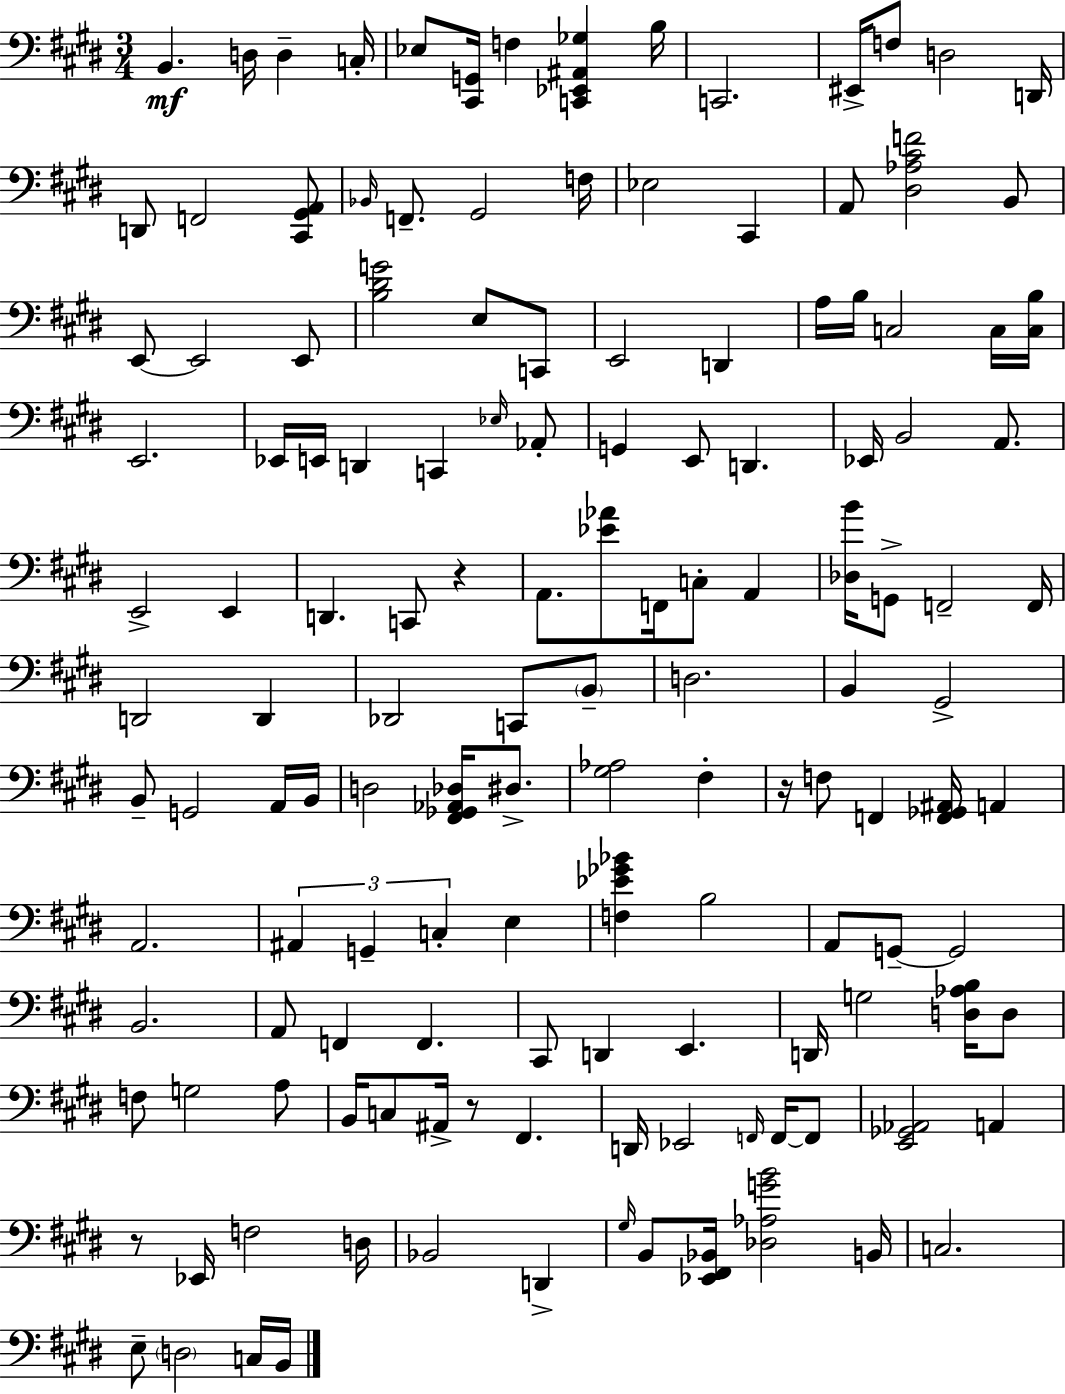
B2/q. D3/s D3/q C3/s Eb3/e [C#2,G2]/s F3/q [C2,Eb2,A#2,Gb3]/q B3/s C2/h. E#2/s F3/e D3/h D2/s D2/e F2/h [C#2,G#2,A2]/e {Bb2/s} F2/e. G#2/h F3/s Eb3/h C#2/q A2/e [D#3,Ab3,C#4,F4]/h B2/e E2/e E2/h E2/e [B3,D#4,G4]/h E3/e C2/e E2/h D2/q A3/s B3/s C3/h C3/s [C3,B3]/s E2/h. Eb2/s E2/s D2/q C2/q {Eb3/s} Ab2/e G2/q E2/e D2/q. Eb2/s B2/h A2/e. E2/h E2/q D2/q. C2/e R/q A2/e. [Eb4,Ab4]/e F2/s C3/e A2/q [Db3,B4]/s G2/e F2/h F2/s D2/h D2/q Db2/h C2/e B2/e D3/h. B2/q G#2/h B2/e G2/h A2/s B2/s D3/h [F#2,Gb2,Ab2,Db3]/s D#3/e. [G#3,Ab3]/h F#3/q R/s F3/e F2/q [F2,Gb2,A#2]/s A2/q A2/h. 3(A#2/q G2/q C3/q) E3/q [F3,Eb4,Gb4,Bb4]/q B3/h A2/e G2/e G2/h B2/h. A2/e F2/q F2/q. C#2/e D2/q E2/q. D2/s G3/h [D3,Ab3,B3]/s D3/e F3/e G3/h A3/e B2/s C3/e A#2/s R/e F#2/q. D2/s Eb2/h {F2/s} F2/s F2/e [E2,Gb2,Ab2]/h A2/q R/e Eb2/s F3/h D3/s Bb2/h D2/q {G#3/s} B2/e [Eb2,F#2,Bb2]/s [Db3,Ab3,G4,B4]/h B2/s C3/h. E3/e D3/h C3/s B2/s